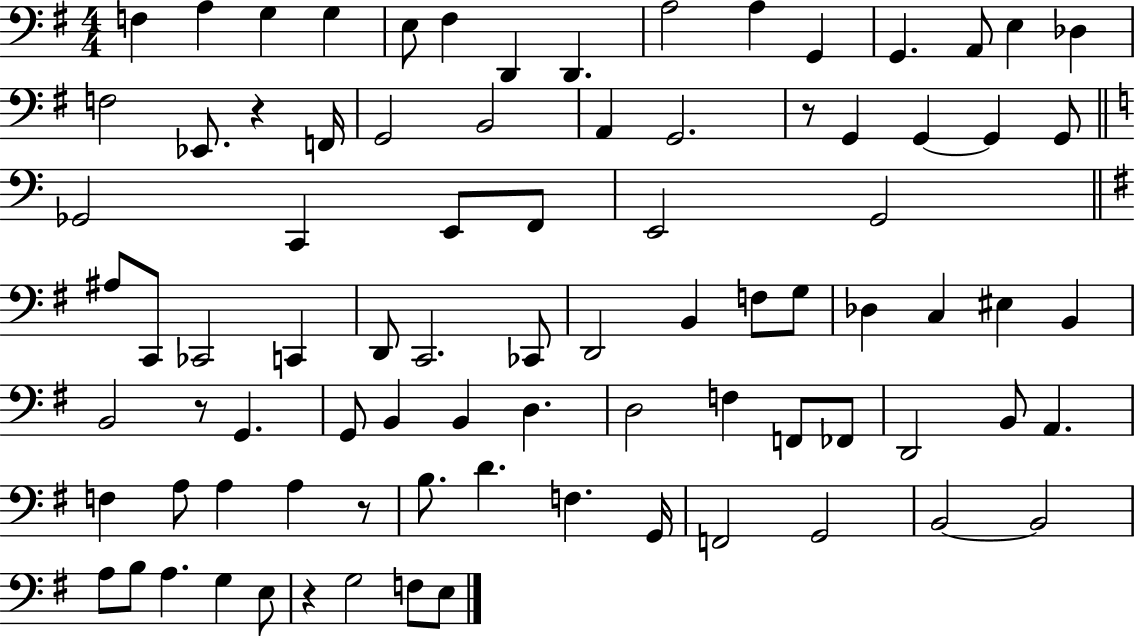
F3/q A3/q G3/q G3/q E3/e F#3/q D2/q D2/q. A3/h A3/q G2/q G2/q. A2/e E3/q Db3/q F3/h Eb2/e. R/q F2/s G2/h B2/h A2/q G2/h. R/e G2/q G2/q G2/q G2/e Gb2/h C2/q E2/e F2/e E2/h G2/h A#3/e C2/e Cb2/h C2/q D2/e C2/h. Cb2/e D2/h B2/q F3/e G3/e Db3/q C3/q E#3/q B2/q B2/h R/e G2/q. G2/e B2/q B2/q D3/q. D3/h F3/q F2/e Fb2/e D2/h B2/e A2/q. F3/q A3/e A3/q A3/q R/e B3/e. D4/q. F3/q. G2/s F2/h G2/h B2/h B2/h A3/e B3/e A3/q. G3/q E3/e R/q G3/h F3/e E3/e